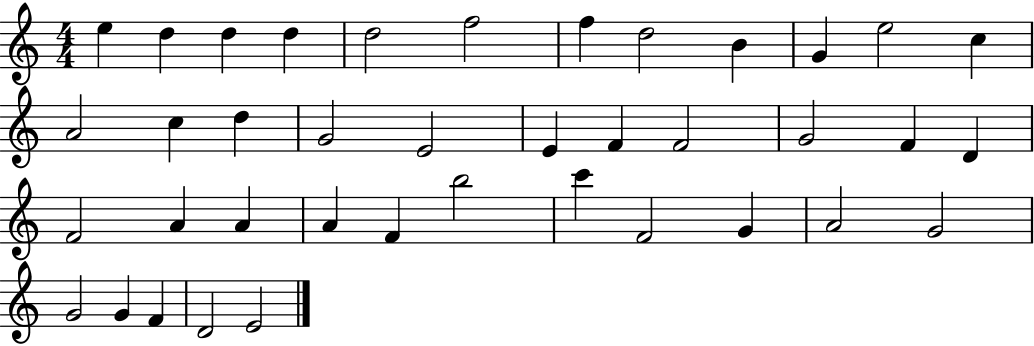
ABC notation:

X:1
T:
M:4/4
L:1/8
K:C
e2 d2 d2 d2 | d4 f4 | f2 d4 B2 | G2 e4 c2 |
A4 c2 d2 | G4 E4 | E2 F2 F4 | G4 F2 D2 |
F4 A2 A2 | A2 F2 b4 | c'2 F4 G2 | A4 G4 |
G4 G2 F2 | D4 E4 |]